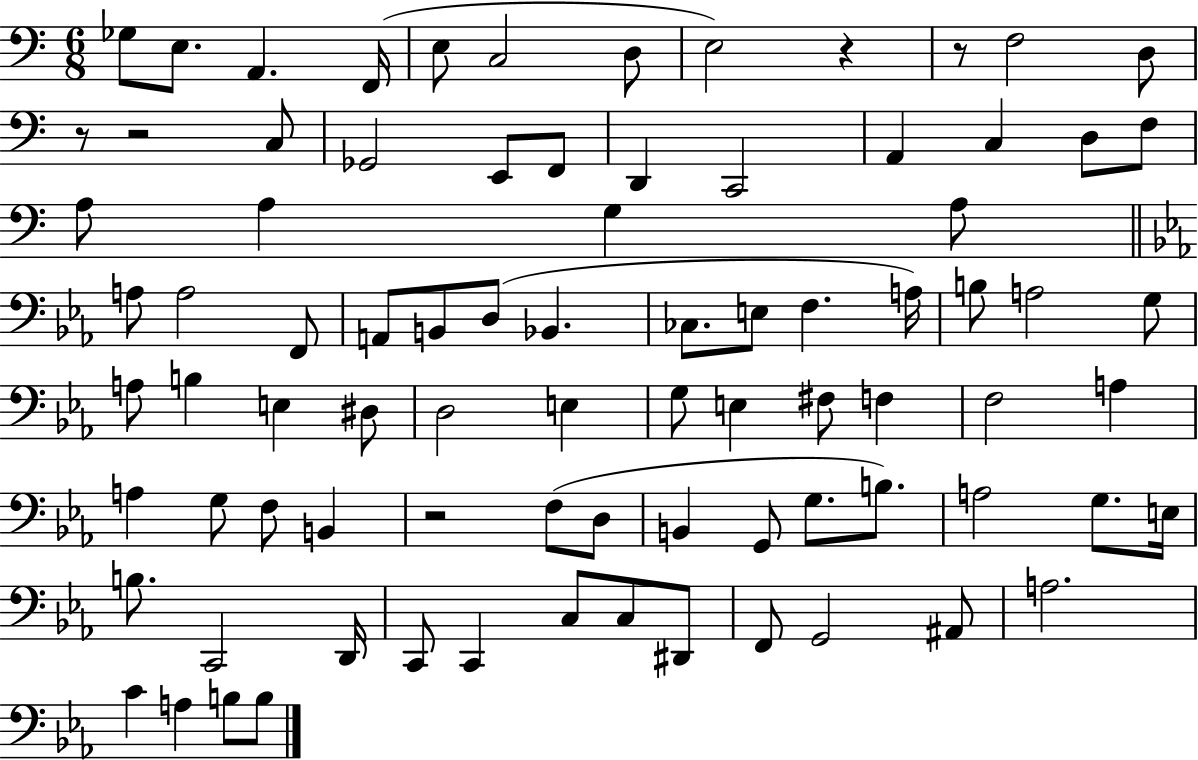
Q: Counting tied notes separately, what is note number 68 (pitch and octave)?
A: C2